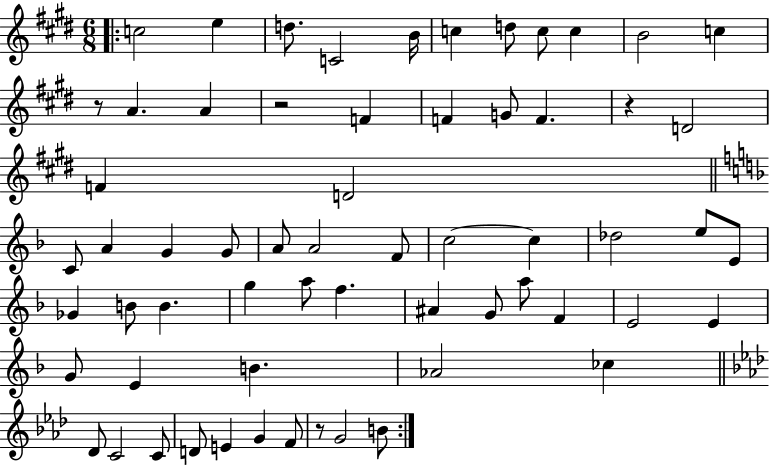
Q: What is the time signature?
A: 6/8